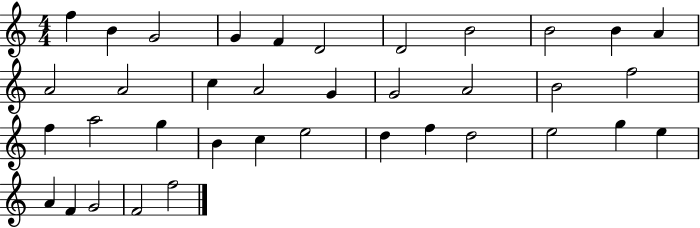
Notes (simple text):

F5/q B4/q G4/h G4/q F4/q D4/h D4/h B4/h B4/h B4/q A4/q A4/h A4/h C5/q A4/h G4/q G4/h A4/h B4/h F5/h F5/q A5/h G5/q B4/q C5/q E5/h D5/q F5/q D5/h E5/h G5/q E5/q A4/q F4/q G4/h F4/h F5/h